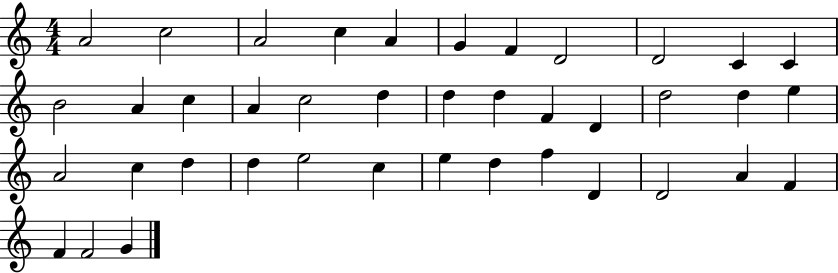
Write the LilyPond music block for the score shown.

{
  \clef treble
  \numericTimeSignature
  \time 4/4
  \key c \major
  a'2 c''2 | a'2 c''4 a'4 | g'4 f'4 d'2 | d'2 c'4 c'4 | \break b'2 a'4 c''4 | a'4 c''2 d''4 | d''4 d''4 f'4 d'4 | d''2 d''4 e''4 | \break a'2 c''4 d''4 | d''4 e''2 c''4 | e''4 d''4 f''4 d'4 | d'2 a'4 f'4 | \break f'4 f'2 g'4 | \bar "|."
}